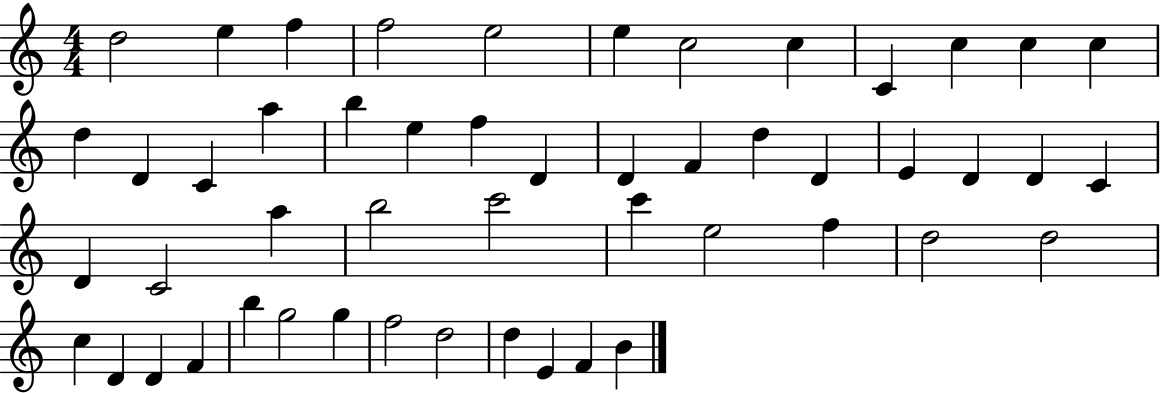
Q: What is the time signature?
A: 4/4